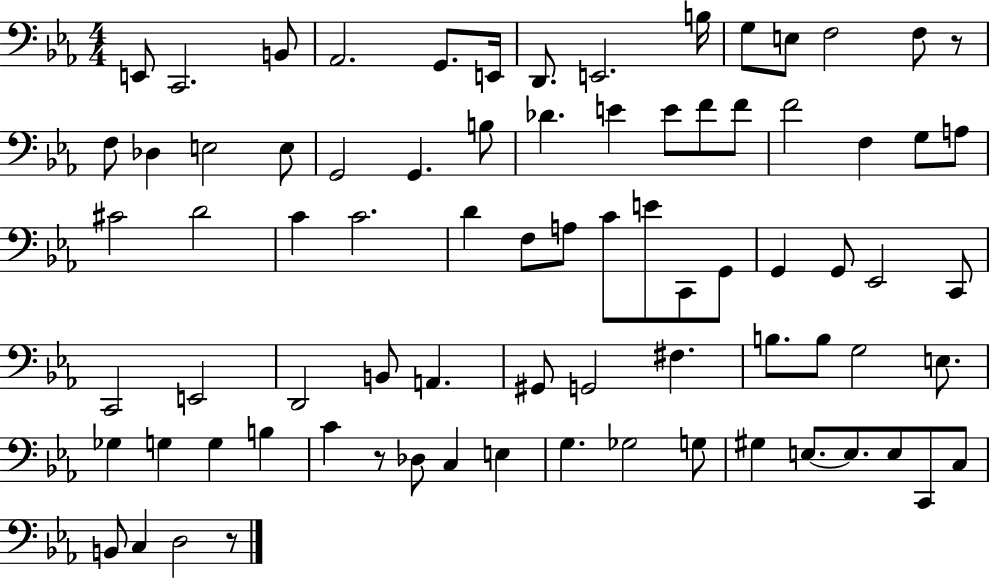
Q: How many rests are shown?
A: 3